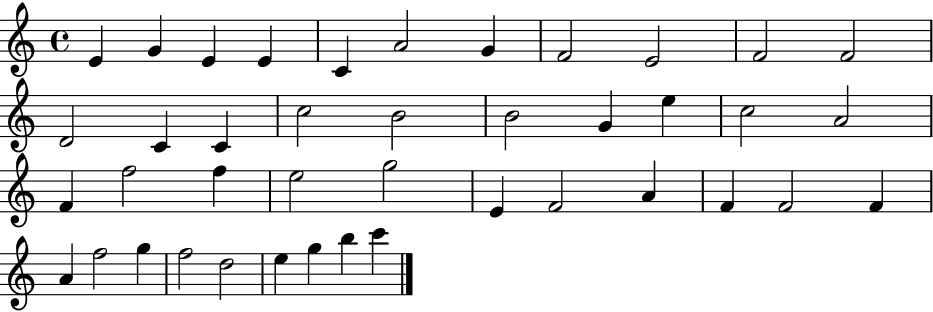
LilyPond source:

{
  \clef treble
  \time 4/4
  \defaultTimeSignature
  \key c \major
  e'4 g'4 e'4 e'4 | c'4 a'2 g'4 | f'2 e'2 | f'2 f'2 | \break d'2 c'4 c'4 | c''2 b'2 | b'2 g'4 e''4 | c''2 a'2 | \break f'4 f''2 f''4 | e''2 g''2 | e'4 f'2 a'4 | f'4 f'2 f'4 | \break a'4 f''2 g''4 | f''2 d''2 | e''4 g''4 b''4 c'''4 | \bar "|."
}